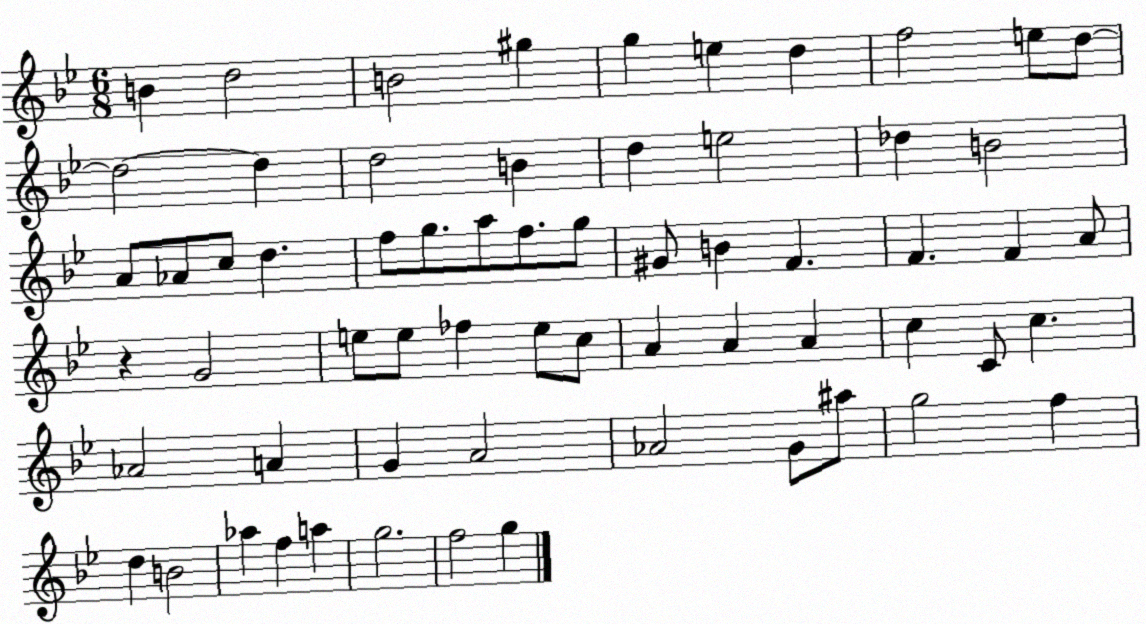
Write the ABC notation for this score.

X:1
T:
M:6/8
L:1/8
K:Bb
=B2 d4 | =B4 ^g2 | g2 =e2 d2 | f4 =e d- |
d4- d2 | d4 =B2 | d2 =e4 | _d2 =B4 |
A _A c d3 | f g3/2 a f3/2 g | ^G =B2 F3 | F3 F2 A |
z2 G4 | =e =e _f2 =e c | A2 A2 A2 | c2 C c3 |
_A4 =A2 | G2 A4 | _A4 G ^a | g4 f2 |
d2 =B4 | _a2 f2 =a2 | g6 | f4 g2 |]